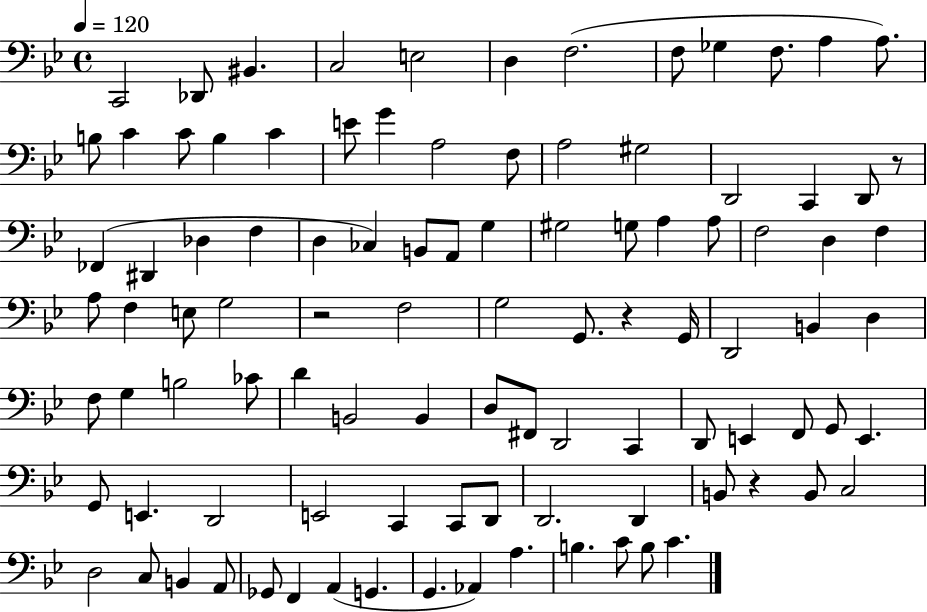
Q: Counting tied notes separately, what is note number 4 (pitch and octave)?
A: C3